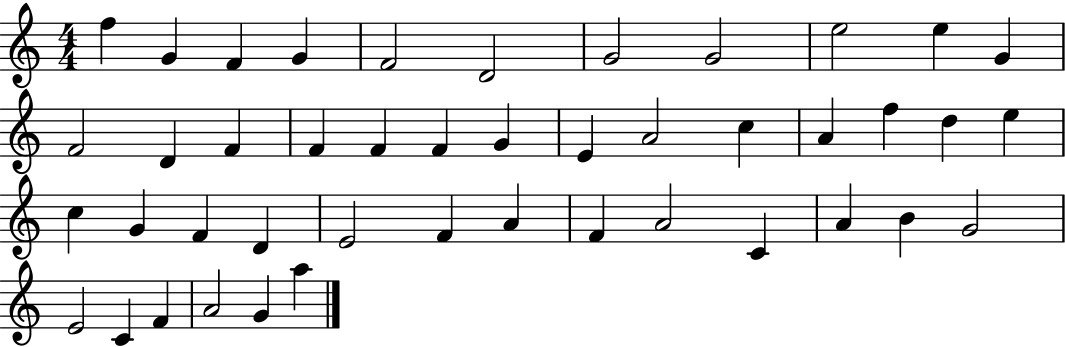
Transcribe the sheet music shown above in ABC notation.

X:1
T:
M:4/4
L:1/8
K:C
f2 G2 F2 G2 | F4 D4 | G4 G4 | e4 e2 G2 |
F4 D2 F2 | F2 F2 F2 G2 | E2 A4 c2 | A2 f2 d2 e2 |
c2 G2 F2 D2 | E4 F2 A2 | F2 A4 C2 | A2 B2 G4 |
E4 C2 F2 | A4 G2 a2 |]